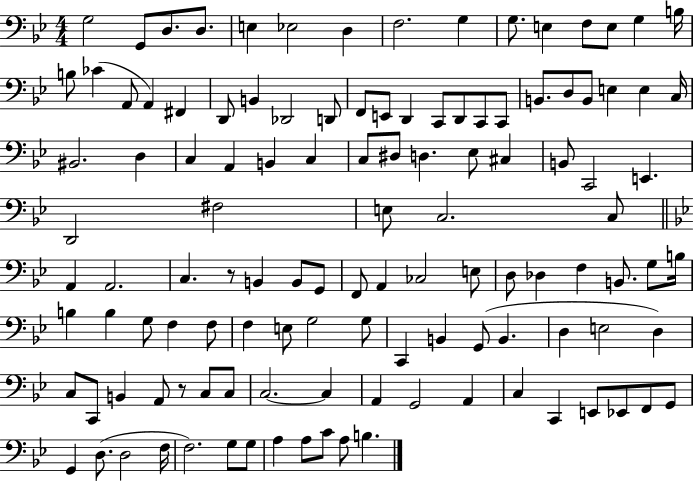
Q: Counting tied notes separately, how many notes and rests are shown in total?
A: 119